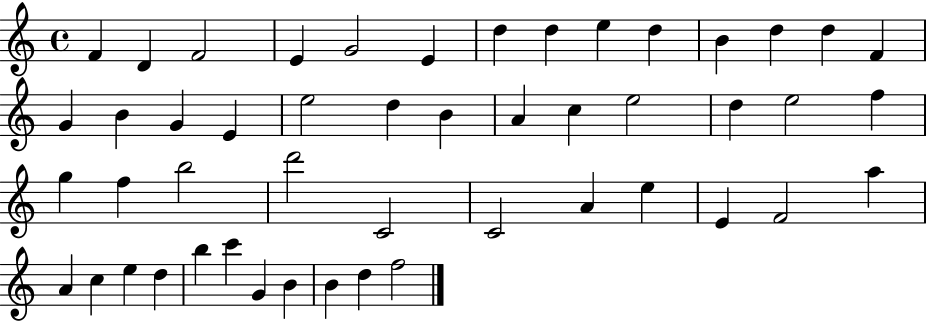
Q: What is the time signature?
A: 4/4